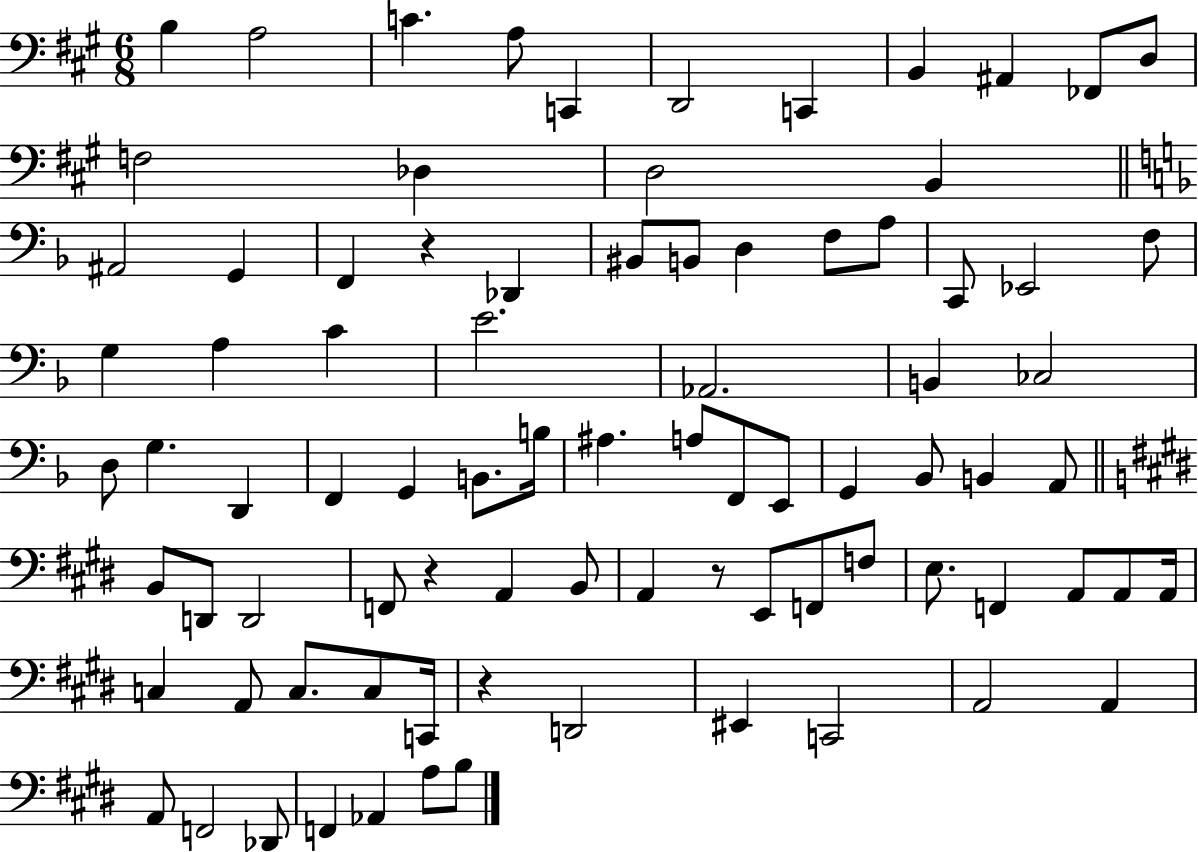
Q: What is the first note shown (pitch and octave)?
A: B3